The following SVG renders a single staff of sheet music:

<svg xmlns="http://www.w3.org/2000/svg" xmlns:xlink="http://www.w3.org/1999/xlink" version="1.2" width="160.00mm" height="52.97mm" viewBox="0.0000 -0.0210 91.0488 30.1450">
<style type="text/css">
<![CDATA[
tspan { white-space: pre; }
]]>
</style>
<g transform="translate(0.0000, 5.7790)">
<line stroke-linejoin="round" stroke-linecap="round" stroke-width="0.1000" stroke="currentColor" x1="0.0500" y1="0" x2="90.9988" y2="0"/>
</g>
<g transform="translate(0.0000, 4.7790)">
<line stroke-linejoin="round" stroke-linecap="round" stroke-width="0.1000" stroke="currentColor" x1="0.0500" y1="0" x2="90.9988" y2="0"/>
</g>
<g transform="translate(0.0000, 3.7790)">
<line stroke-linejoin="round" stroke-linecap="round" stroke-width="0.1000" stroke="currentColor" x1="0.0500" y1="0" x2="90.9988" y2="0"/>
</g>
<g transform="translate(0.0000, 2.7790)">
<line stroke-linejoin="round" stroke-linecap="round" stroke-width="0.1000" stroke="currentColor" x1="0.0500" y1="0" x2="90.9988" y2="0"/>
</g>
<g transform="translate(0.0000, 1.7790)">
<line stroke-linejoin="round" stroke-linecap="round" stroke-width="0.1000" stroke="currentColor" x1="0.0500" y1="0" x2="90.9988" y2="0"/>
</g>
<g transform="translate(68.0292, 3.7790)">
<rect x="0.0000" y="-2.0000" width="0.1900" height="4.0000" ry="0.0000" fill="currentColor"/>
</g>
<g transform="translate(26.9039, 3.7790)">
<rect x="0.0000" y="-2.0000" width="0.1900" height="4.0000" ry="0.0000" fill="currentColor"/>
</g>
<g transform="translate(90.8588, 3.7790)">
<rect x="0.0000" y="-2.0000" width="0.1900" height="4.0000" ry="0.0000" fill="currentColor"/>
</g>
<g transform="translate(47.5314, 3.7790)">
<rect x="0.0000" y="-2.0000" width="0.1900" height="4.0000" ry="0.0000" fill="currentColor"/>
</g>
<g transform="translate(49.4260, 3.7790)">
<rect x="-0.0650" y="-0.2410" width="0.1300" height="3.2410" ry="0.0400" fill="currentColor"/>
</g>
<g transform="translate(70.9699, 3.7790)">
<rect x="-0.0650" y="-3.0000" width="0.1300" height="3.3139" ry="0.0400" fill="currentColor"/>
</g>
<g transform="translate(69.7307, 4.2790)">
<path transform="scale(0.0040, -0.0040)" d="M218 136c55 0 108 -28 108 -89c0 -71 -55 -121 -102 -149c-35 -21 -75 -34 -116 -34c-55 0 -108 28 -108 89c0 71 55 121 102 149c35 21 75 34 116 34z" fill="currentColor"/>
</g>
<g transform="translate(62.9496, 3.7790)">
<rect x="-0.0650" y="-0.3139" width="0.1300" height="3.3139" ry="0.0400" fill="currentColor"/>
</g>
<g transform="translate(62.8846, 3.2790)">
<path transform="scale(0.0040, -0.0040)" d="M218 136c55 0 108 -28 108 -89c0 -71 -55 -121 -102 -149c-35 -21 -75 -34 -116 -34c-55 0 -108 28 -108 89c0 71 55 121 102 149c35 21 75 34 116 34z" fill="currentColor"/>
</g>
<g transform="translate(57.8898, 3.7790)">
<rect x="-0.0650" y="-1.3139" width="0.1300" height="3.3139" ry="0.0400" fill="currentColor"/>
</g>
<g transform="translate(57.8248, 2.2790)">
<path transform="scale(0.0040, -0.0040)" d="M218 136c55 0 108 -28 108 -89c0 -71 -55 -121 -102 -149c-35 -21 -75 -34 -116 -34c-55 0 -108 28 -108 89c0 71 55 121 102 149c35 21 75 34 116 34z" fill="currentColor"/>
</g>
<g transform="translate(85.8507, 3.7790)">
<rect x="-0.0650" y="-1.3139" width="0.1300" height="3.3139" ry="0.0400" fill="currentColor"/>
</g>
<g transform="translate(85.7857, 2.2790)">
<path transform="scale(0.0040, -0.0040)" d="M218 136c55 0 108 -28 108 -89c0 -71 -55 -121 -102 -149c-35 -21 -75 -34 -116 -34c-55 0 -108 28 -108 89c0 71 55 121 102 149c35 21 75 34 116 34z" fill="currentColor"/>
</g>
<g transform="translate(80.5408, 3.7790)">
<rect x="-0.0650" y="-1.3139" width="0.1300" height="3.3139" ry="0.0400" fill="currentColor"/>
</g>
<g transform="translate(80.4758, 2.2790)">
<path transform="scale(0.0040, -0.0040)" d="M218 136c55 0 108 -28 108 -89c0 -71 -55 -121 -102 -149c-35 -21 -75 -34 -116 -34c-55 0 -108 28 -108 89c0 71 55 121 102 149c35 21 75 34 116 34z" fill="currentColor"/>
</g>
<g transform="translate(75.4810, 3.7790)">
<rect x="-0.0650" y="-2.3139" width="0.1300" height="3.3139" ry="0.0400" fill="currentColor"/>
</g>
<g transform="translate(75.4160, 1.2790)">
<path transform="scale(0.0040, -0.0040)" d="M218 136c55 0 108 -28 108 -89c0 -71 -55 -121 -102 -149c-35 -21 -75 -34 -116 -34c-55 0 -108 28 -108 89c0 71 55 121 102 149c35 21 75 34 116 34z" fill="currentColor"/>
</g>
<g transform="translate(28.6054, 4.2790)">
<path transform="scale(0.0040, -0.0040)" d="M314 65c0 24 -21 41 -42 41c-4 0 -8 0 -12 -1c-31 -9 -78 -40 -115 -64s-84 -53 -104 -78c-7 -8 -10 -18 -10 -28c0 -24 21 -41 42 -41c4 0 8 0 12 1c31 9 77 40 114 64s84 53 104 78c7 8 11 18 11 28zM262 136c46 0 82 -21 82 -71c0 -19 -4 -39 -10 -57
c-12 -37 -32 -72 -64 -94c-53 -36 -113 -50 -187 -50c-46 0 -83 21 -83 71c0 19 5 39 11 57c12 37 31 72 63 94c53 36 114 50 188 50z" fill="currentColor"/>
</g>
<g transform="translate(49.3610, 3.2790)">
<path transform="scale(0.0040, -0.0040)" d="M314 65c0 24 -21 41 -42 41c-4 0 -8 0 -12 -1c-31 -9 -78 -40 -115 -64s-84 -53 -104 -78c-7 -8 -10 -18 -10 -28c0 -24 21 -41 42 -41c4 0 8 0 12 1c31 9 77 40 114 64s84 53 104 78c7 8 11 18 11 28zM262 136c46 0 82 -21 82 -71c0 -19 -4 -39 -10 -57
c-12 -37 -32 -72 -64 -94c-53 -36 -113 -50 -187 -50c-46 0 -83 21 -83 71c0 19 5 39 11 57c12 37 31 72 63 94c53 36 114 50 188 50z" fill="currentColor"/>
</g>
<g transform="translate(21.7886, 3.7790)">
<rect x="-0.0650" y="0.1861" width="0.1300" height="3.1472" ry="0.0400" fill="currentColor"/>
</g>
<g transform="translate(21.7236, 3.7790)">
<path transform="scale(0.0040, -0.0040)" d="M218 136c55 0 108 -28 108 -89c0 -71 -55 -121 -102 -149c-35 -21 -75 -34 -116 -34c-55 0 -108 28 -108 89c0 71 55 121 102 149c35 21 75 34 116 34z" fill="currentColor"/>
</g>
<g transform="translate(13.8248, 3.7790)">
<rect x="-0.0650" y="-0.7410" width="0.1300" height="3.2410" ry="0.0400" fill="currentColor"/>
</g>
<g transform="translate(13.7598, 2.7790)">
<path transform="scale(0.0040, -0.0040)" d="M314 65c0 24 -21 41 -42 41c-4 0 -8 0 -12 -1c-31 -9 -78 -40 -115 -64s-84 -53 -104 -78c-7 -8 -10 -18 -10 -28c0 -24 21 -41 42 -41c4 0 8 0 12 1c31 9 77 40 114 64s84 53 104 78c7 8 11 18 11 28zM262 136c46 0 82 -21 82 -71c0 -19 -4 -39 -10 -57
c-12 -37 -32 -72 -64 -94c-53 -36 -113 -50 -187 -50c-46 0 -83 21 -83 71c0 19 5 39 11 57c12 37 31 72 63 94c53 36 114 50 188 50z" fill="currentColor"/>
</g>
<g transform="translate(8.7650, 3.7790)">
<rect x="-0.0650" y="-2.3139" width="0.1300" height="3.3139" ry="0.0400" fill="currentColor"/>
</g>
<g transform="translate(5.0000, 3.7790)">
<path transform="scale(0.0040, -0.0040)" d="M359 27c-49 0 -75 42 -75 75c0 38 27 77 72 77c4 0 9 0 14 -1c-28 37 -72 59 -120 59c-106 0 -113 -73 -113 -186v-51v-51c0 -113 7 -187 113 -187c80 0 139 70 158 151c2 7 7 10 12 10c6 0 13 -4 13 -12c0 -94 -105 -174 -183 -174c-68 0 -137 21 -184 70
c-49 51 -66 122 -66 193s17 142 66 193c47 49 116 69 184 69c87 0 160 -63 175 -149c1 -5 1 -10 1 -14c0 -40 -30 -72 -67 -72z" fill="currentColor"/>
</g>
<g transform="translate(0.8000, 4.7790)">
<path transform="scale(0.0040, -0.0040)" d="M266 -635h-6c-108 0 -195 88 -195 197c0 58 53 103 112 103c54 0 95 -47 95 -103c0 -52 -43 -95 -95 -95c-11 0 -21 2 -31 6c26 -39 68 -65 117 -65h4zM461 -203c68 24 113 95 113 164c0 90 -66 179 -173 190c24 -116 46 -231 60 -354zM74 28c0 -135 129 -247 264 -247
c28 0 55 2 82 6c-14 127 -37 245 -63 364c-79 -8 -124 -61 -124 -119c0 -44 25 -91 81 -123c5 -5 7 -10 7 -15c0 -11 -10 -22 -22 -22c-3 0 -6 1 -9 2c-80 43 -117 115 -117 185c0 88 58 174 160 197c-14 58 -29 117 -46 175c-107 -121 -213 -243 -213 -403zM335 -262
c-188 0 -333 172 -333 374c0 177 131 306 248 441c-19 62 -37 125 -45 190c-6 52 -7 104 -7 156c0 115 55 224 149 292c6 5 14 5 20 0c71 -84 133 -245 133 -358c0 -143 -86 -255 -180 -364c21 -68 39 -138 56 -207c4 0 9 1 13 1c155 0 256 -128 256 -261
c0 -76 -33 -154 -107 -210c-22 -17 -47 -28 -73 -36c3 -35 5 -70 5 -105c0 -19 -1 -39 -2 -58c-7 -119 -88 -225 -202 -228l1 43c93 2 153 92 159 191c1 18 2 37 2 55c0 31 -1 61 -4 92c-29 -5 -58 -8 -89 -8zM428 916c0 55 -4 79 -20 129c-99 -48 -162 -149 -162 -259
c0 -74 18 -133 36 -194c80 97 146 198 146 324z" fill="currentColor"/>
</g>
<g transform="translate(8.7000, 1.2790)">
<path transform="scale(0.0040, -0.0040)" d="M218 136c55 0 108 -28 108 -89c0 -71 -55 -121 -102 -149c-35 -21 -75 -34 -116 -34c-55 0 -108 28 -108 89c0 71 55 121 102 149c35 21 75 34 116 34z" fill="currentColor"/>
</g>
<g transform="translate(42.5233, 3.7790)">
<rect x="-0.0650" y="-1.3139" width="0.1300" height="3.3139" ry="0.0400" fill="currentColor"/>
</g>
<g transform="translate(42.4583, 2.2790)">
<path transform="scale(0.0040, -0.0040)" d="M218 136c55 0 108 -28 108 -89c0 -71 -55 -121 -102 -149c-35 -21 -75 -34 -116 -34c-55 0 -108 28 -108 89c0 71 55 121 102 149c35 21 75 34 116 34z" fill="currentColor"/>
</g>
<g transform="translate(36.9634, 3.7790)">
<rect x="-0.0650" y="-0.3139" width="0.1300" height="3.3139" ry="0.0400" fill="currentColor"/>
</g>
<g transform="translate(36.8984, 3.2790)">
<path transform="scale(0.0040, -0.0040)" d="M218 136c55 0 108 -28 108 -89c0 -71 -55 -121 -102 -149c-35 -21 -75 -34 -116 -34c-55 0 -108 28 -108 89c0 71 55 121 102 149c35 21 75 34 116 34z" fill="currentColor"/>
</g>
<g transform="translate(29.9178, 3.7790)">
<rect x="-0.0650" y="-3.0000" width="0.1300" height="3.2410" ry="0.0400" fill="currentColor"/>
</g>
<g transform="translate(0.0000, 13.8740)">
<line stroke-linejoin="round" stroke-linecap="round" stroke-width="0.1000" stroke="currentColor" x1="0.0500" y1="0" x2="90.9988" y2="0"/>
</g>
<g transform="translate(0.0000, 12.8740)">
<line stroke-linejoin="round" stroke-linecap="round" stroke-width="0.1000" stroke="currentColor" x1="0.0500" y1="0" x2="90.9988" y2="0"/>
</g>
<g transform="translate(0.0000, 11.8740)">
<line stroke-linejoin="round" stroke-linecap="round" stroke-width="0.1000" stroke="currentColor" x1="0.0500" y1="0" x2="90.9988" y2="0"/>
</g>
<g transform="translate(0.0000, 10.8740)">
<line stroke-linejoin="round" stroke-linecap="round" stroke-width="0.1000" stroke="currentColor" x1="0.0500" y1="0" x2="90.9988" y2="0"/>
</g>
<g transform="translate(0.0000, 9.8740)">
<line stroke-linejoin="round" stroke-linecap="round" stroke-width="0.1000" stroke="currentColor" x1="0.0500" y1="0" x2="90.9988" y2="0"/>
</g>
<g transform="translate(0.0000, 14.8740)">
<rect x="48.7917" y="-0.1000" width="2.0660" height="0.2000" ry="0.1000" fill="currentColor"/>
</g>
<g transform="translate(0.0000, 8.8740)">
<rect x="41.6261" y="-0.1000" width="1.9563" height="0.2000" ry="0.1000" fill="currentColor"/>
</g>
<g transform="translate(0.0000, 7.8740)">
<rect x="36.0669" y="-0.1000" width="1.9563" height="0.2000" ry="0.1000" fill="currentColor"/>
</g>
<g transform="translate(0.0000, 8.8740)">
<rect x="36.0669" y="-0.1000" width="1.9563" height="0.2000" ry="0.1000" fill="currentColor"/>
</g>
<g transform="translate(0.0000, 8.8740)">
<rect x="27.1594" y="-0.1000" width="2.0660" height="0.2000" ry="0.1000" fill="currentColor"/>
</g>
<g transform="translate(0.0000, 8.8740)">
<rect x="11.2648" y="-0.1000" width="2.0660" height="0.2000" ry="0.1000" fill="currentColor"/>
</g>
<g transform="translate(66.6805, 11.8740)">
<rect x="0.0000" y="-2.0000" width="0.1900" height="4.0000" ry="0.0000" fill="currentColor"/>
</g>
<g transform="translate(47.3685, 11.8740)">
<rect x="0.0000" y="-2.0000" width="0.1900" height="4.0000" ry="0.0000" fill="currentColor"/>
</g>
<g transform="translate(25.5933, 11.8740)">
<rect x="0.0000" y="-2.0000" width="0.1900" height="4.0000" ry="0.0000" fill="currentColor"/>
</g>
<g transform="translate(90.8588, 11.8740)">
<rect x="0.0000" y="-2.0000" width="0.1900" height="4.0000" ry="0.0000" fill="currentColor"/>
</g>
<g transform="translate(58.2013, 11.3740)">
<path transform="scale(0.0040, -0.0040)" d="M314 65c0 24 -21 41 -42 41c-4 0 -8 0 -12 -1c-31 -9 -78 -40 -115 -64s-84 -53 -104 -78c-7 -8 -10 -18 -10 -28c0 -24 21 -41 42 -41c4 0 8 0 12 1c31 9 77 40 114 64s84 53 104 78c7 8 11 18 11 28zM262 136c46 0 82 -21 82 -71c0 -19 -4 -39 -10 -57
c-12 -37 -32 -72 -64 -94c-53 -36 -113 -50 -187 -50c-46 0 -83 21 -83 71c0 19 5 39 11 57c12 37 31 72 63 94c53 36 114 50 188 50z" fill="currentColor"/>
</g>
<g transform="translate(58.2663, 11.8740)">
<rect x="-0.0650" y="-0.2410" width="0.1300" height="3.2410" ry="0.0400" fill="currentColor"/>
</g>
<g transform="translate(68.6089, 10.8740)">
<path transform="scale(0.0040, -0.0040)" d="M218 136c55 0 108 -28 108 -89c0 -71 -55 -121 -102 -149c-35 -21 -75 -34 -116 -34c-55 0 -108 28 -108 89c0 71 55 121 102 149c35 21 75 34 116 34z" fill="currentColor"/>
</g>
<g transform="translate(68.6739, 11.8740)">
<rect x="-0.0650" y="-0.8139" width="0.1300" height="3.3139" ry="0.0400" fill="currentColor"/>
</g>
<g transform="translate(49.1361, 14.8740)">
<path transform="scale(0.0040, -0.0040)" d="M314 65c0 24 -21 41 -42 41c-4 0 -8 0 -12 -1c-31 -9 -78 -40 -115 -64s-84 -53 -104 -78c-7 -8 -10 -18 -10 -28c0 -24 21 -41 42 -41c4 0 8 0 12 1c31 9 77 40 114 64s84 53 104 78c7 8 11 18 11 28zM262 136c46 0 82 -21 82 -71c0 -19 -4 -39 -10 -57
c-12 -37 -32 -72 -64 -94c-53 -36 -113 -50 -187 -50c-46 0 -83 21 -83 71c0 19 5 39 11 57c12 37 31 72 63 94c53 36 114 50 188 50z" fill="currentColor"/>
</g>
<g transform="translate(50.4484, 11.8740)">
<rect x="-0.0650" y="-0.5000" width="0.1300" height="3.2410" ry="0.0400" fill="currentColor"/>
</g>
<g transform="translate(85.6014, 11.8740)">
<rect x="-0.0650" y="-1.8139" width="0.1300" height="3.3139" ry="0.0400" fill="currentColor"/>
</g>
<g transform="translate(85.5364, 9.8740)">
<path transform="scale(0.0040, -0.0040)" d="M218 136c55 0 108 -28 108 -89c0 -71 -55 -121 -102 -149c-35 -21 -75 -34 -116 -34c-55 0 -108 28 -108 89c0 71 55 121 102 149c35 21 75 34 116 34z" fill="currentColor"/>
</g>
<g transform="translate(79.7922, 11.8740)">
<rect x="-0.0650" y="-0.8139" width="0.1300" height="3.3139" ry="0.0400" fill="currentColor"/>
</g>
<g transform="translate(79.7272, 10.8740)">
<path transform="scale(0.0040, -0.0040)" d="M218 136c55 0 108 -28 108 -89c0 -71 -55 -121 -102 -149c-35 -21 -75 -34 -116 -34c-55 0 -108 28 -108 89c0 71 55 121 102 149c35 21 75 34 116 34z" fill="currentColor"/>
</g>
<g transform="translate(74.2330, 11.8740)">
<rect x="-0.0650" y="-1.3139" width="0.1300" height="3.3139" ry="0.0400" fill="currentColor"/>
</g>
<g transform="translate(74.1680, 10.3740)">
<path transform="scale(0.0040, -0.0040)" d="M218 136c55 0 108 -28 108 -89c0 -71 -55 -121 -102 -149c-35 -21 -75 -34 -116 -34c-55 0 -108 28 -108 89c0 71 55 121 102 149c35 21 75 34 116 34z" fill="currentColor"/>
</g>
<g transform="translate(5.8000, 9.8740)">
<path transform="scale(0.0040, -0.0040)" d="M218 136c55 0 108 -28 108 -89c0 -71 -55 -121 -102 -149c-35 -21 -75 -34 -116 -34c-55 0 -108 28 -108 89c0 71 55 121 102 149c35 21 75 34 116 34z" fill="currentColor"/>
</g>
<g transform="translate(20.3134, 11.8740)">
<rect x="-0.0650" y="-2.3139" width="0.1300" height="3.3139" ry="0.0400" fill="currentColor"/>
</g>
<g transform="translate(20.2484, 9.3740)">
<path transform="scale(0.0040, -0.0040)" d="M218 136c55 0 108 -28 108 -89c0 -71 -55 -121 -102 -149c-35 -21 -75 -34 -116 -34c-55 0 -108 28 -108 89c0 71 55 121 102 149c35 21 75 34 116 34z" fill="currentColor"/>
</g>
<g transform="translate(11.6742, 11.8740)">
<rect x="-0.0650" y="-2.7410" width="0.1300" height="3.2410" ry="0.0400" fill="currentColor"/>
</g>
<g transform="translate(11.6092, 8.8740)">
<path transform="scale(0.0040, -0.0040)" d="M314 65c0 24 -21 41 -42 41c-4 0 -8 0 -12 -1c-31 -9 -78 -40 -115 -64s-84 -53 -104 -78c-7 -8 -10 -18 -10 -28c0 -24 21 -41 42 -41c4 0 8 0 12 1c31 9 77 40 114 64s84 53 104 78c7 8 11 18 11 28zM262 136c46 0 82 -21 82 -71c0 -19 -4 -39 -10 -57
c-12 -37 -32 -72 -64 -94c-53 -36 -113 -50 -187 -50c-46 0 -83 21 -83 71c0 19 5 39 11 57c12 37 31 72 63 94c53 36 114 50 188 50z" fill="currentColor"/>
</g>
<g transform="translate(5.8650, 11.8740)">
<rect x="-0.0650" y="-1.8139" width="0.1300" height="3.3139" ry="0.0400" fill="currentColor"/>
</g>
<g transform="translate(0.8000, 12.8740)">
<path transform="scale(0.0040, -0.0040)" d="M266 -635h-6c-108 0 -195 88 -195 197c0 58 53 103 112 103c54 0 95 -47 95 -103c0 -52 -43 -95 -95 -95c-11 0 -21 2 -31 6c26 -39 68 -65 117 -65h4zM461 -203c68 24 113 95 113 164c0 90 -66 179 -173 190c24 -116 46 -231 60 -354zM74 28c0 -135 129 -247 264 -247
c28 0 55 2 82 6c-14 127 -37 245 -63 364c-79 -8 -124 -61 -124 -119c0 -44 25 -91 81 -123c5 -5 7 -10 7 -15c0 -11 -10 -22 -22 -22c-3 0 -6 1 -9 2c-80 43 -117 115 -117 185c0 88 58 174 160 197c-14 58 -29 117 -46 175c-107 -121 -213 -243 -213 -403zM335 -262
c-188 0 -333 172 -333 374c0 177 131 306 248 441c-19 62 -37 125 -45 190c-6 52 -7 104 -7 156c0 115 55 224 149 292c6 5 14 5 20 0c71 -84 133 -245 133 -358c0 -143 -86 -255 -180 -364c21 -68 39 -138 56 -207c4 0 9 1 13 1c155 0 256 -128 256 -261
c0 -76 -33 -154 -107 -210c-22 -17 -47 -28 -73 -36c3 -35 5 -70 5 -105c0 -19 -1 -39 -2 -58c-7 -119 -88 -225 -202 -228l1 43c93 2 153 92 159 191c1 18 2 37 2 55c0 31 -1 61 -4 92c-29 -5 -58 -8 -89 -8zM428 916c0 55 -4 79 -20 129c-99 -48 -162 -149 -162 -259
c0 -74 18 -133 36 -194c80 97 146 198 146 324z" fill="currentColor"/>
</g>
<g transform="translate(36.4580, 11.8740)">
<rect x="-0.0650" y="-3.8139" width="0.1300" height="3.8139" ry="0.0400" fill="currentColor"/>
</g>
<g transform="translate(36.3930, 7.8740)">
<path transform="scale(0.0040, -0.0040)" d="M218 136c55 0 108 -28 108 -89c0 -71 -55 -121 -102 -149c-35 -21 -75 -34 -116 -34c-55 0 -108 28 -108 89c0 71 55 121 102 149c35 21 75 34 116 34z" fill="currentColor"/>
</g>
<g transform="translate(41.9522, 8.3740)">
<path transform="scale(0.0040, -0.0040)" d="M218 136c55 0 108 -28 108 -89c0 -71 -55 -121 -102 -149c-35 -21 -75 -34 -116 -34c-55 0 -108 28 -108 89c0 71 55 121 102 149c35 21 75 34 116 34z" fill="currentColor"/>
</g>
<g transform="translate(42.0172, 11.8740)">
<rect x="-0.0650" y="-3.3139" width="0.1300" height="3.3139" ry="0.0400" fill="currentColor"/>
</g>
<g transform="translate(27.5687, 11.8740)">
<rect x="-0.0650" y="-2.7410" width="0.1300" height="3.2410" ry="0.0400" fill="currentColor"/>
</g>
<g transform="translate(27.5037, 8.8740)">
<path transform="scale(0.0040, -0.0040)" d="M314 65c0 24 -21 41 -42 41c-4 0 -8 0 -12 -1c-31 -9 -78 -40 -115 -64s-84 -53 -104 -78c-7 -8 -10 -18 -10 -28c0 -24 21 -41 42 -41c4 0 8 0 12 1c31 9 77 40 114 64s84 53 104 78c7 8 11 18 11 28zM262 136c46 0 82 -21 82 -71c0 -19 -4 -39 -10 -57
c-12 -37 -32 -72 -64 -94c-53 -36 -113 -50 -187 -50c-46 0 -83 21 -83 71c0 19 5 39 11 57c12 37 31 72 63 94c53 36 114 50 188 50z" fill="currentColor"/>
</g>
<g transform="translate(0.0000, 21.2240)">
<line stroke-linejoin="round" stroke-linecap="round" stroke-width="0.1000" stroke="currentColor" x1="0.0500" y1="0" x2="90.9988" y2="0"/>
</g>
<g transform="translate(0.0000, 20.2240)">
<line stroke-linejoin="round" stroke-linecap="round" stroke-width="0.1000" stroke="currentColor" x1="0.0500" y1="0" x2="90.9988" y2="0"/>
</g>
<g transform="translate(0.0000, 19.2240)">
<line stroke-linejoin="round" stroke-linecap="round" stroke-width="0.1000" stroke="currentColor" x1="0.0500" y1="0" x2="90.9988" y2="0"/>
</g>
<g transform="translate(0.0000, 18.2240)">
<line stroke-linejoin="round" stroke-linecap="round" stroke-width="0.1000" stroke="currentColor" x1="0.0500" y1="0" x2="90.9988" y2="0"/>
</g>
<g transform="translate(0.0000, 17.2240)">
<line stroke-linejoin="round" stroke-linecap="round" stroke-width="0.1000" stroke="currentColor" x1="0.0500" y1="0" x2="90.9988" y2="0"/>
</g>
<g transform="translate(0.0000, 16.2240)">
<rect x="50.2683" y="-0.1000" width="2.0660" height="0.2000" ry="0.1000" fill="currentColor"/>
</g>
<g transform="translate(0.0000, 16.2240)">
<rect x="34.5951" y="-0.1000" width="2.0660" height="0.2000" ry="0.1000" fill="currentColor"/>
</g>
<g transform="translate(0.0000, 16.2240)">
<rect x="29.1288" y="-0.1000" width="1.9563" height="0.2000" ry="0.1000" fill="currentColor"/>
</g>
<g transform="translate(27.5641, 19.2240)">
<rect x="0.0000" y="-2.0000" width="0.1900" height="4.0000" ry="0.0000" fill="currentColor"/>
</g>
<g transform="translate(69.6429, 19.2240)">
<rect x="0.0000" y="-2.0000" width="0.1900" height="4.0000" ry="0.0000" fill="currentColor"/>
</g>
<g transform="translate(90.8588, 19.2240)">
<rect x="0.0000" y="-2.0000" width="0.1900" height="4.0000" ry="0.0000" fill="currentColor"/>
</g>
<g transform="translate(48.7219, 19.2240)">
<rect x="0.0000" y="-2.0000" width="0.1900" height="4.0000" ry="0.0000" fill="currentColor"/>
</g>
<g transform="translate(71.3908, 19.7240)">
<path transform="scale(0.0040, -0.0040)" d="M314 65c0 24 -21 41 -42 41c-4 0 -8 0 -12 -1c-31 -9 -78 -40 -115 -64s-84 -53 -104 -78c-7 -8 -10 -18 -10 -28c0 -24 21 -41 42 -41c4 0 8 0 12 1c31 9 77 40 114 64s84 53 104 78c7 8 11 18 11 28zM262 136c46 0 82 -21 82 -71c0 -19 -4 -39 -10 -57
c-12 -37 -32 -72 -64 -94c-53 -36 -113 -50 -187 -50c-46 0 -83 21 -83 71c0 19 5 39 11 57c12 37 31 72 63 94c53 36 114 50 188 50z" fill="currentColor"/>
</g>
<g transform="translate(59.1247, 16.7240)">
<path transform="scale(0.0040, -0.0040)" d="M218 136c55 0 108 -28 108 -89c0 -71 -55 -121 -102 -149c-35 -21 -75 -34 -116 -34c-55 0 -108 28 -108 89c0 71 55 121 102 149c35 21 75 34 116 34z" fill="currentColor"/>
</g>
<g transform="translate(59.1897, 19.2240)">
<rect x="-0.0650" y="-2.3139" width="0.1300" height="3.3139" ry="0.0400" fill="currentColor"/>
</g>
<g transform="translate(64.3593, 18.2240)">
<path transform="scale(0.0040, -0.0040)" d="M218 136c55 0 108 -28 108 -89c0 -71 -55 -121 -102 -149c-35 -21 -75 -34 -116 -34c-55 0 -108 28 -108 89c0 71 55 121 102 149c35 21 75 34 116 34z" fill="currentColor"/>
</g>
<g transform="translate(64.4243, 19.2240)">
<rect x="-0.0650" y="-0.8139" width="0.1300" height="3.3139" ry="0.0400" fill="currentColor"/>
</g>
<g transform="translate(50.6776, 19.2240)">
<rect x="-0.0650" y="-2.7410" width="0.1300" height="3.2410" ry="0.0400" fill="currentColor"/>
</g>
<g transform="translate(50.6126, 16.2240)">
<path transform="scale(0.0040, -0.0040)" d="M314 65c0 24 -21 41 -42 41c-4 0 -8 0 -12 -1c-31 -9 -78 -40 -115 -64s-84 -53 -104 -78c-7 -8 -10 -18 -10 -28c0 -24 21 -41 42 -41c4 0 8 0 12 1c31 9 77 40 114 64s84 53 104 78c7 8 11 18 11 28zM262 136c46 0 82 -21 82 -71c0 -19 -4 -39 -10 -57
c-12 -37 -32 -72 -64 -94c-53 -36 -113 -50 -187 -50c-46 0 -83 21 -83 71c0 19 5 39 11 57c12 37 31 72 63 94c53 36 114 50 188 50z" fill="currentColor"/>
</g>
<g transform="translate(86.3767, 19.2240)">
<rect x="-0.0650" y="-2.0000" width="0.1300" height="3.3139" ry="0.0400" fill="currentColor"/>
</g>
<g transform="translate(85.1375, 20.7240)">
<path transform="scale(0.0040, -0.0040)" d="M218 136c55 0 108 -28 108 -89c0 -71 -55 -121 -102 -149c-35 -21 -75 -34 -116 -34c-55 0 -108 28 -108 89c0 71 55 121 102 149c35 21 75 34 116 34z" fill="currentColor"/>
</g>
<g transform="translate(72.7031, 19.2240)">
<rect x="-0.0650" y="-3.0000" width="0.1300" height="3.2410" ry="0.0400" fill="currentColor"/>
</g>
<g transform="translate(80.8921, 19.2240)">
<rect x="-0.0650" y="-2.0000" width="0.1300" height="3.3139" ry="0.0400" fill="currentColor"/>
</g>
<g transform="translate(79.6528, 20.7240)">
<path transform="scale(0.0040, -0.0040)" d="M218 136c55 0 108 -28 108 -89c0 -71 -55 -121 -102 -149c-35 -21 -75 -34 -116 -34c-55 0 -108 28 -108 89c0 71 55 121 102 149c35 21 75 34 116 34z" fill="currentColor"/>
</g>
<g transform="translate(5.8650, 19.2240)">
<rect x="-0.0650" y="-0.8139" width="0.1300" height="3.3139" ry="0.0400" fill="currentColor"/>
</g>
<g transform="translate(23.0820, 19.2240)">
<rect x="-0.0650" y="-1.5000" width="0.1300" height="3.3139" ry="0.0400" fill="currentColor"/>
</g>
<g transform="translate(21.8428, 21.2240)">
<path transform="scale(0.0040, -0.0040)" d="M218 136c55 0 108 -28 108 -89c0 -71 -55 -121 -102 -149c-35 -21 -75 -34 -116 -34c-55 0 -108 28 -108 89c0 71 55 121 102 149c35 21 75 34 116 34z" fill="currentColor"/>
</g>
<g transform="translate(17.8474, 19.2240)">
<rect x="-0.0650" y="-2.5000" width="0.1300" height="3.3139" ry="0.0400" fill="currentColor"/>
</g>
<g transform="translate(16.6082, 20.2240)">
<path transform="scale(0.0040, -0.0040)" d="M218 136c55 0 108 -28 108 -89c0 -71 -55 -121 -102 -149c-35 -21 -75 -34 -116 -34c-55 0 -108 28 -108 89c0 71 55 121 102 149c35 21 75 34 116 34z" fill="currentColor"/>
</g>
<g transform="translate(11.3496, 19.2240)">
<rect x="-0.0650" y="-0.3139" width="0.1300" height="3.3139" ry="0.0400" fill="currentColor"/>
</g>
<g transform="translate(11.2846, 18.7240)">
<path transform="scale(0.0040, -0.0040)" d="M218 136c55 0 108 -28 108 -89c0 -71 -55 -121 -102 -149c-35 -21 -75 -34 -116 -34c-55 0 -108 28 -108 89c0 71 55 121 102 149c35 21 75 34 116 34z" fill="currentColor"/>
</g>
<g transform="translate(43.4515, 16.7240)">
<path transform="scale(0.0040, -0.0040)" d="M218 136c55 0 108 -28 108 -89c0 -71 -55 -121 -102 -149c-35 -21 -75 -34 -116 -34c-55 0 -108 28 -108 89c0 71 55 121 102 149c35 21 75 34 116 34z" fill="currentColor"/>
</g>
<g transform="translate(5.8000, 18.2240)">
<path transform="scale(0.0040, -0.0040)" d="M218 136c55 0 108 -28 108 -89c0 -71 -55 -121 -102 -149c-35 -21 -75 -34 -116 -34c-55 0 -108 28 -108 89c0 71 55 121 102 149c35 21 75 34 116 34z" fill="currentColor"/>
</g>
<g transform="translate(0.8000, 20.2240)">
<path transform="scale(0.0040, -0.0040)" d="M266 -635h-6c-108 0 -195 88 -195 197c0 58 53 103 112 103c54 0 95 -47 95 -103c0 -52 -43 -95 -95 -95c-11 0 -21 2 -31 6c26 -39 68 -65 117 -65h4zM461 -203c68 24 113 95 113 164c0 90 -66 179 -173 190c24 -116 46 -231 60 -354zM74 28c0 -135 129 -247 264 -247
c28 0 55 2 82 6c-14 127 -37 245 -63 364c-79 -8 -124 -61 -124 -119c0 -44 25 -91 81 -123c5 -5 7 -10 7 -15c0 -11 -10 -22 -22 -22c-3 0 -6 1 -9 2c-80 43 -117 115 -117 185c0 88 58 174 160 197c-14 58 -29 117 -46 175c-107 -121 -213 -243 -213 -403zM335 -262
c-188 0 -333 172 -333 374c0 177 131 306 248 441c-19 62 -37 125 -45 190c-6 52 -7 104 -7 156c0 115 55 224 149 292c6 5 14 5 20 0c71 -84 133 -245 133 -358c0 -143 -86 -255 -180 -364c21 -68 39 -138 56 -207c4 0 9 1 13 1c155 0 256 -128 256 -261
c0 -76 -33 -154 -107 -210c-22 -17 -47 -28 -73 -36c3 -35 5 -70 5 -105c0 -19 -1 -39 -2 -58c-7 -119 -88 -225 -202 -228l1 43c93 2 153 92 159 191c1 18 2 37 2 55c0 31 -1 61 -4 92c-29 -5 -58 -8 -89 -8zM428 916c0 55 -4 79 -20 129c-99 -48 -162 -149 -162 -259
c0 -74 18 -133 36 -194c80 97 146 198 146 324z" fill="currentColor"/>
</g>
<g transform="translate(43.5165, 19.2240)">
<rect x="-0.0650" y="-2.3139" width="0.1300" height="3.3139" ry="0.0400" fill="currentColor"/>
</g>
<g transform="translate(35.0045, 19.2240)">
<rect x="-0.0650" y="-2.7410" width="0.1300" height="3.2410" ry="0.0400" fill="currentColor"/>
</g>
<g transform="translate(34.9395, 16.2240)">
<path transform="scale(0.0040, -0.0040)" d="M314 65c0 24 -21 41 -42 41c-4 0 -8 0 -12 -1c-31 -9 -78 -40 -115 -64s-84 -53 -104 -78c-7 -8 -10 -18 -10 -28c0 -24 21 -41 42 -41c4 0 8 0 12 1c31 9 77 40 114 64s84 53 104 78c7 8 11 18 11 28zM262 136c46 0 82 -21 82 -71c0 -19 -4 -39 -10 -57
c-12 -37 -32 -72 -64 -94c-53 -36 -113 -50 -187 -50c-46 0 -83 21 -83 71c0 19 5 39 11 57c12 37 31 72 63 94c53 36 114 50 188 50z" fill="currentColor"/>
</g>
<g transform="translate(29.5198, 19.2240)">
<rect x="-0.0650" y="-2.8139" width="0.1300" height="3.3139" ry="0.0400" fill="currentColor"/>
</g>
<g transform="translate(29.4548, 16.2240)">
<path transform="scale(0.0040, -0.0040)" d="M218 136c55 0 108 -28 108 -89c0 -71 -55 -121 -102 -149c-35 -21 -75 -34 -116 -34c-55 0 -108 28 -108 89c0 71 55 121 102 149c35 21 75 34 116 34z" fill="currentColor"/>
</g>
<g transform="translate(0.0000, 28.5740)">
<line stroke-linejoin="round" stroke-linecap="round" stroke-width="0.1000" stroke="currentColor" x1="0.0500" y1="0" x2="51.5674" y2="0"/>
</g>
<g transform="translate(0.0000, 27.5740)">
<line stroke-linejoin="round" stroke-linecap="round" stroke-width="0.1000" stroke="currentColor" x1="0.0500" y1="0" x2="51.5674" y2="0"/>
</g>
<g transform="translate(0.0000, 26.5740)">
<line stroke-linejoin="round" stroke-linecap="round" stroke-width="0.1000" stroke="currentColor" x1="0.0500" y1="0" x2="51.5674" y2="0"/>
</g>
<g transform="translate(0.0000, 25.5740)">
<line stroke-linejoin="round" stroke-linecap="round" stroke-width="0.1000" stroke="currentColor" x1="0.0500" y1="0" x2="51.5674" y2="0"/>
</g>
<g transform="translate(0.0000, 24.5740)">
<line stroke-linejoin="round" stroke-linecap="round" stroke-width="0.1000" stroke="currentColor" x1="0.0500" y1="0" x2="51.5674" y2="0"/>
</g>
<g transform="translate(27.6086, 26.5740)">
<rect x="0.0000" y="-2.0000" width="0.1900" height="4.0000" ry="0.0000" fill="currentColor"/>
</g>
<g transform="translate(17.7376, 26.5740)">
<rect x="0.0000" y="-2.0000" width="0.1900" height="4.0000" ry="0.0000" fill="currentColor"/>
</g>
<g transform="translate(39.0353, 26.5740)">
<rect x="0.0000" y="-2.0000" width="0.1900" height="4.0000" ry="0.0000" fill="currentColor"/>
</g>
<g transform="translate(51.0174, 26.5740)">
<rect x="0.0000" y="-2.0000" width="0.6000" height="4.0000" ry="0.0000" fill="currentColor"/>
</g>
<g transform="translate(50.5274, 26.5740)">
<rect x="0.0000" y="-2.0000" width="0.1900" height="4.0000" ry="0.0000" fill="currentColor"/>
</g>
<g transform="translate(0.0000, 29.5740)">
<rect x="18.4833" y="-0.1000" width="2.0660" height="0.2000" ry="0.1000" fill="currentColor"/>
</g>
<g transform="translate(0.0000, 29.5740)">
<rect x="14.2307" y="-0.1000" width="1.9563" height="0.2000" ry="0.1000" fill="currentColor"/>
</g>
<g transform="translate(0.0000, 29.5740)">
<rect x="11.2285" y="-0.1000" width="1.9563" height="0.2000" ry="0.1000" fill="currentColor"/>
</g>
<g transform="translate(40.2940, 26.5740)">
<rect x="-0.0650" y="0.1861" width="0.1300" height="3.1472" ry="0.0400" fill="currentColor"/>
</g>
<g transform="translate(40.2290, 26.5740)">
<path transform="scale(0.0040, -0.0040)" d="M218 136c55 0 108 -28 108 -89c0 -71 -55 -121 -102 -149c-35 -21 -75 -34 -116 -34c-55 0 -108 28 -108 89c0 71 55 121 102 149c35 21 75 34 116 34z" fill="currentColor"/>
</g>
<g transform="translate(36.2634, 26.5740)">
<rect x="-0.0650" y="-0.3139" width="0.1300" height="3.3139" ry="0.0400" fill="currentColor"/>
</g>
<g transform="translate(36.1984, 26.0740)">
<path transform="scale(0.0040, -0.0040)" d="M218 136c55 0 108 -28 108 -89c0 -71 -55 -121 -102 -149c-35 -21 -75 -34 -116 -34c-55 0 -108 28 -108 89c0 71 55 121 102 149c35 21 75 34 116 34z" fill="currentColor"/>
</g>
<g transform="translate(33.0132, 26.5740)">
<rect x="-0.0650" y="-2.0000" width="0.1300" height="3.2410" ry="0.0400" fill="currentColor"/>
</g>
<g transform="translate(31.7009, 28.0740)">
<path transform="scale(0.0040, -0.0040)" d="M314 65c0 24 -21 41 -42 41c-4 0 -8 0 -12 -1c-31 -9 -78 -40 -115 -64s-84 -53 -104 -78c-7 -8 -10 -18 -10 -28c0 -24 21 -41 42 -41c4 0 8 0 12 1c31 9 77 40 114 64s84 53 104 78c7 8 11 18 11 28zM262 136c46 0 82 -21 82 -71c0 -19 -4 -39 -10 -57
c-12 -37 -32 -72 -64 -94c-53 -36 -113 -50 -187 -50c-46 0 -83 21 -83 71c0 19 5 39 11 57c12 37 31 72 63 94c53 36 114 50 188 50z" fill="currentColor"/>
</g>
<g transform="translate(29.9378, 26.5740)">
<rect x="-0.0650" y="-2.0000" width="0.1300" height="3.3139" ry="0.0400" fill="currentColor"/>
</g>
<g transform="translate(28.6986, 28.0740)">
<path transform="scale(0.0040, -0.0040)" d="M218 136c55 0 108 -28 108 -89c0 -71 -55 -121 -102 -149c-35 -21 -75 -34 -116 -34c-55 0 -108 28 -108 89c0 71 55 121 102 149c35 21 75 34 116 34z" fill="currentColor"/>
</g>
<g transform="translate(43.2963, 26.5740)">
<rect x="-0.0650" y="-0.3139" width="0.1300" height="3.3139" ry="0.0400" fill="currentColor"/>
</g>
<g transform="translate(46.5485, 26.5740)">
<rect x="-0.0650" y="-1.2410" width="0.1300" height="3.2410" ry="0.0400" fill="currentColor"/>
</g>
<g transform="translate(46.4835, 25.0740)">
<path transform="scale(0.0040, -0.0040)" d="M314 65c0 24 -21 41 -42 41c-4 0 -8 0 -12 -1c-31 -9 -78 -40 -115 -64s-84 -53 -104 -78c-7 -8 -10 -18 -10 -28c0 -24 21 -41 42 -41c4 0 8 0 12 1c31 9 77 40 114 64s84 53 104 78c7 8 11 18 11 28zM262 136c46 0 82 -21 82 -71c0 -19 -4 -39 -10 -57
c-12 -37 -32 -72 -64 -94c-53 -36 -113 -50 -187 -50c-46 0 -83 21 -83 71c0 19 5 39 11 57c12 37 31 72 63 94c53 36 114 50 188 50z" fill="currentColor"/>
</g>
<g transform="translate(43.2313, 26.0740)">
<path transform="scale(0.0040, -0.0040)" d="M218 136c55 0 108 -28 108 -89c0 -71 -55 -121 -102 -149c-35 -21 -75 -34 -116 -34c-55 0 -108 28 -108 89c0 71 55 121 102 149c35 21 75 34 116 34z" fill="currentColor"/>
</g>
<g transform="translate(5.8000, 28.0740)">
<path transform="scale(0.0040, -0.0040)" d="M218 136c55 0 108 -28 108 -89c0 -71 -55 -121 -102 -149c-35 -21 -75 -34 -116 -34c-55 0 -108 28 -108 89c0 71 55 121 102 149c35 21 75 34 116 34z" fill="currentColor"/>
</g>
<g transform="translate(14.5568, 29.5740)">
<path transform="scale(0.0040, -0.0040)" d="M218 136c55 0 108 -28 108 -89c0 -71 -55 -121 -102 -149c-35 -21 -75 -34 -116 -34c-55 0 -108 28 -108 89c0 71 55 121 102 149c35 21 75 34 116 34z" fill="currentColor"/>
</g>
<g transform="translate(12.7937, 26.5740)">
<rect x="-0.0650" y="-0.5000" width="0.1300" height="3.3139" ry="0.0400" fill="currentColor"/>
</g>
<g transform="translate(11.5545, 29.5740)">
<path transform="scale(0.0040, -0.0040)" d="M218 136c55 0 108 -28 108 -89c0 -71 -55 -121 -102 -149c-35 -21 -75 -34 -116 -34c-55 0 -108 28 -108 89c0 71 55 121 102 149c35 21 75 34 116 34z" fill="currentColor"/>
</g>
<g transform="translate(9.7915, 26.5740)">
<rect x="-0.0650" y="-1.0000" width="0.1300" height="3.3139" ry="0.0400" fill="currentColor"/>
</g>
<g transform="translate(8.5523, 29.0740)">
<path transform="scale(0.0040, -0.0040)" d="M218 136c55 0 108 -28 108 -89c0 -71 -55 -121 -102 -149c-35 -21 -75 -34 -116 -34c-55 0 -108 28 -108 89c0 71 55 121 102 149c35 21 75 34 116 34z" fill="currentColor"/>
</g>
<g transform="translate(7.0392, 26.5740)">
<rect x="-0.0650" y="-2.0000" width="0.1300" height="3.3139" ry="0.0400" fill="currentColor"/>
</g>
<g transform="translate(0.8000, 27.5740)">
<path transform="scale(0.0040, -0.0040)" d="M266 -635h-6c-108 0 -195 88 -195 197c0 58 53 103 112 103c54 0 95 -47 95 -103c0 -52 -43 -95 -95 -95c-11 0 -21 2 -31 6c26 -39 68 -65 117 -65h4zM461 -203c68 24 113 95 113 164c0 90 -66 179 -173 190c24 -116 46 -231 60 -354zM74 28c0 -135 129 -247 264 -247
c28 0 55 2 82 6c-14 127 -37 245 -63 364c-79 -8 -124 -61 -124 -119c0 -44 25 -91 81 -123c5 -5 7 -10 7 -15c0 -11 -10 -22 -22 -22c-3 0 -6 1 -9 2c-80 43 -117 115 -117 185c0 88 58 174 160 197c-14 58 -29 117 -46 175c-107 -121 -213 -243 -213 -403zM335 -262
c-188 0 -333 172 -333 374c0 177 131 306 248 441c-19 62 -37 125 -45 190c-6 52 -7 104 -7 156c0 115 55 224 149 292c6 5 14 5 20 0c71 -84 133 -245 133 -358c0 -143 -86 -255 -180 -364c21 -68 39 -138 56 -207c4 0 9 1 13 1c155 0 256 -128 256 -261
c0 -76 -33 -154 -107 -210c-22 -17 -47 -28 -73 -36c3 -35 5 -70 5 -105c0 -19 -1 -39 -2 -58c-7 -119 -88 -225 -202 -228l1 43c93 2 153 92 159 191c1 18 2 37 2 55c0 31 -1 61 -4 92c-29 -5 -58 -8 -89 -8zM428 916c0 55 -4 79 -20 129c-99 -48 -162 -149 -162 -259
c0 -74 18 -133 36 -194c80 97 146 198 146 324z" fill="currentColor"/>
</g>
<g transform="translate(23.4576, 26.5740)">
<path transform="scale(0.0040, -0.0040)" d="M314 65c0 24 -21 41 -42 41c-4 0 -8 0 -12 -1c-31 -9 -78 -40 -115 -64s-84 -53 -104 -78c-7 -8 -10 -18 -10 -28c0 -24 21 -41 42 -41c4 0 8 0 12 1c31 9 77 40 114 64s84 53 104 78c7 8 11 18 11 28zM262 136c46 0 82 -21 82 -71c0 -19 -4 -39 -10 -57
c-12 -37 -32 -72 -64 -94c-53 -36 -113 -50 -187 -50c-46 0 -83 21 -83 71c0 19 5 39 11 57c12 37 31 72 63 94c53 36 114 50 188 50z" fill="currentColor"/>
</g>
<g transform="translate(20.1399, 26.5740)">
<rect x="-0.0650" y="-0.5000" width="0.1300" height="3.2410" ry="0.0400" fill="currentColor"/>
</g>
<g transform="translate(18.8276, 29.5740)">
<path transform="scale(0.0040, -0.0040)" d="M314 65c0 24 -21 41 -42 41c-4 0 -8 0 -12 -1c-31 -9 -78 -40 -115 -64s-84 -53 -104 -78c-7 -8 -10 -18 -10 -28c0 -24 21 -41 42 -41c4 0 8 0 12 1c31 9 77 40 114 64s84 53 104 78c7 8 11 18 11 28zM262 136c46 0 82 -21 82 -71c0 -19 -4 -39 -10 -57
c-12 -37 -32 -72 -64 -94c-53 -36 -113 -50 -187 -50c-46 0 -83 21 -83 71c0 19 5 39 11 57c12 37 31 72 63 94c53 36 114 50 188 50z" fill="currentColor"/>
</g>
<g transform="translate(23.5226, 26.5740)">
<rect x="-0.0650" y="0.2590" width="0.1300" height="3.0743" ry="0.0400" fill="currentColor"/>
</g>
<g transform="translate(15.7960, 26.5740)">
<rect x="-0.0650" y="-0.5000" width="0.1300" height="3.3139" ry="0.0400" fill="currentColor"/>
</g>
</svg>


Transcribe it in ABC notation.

X:1
T:
M:C
L:1/8
K:C
g2 d4 B2 | A4 c2 e2 | c4 e2 c2 | A2 g2 e2 e2 |
f2 a4 g2 | a4 c'2 b2 | C4 c4 | d2 e2 d2 f2 |
d2 c2 G2 E2 | a2 a4 g2 | a4 g2 d2 | A4 F2 F2 |
F2 D2 C2 C2 | C4 B4 | F2 F4 c2 | B2 c2 e4 |]